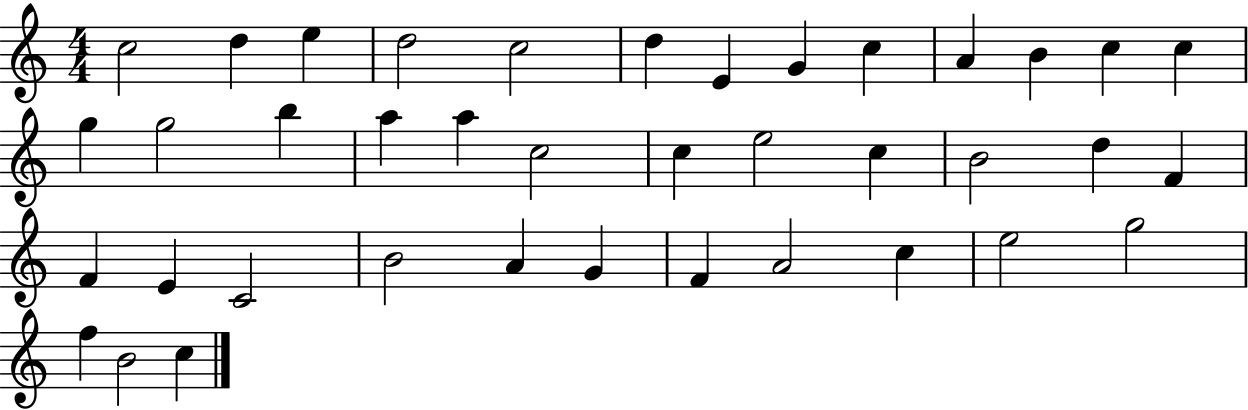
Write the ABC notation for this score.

X:1
T:
M:4/4
L:1/8
K:C
c4 d2 e2 | d4 c4 | d2 E2 G2 c2 | A2 B2 c2 c2 |
g2 g4 b2 | a2 a2 c4 | c2 e4 c2 | B4 d2 F2 |
F2 E2 C4 | B4 A2 G2 | F2 A4 c2 | e4 g4 |
f2 B4 c2 |]